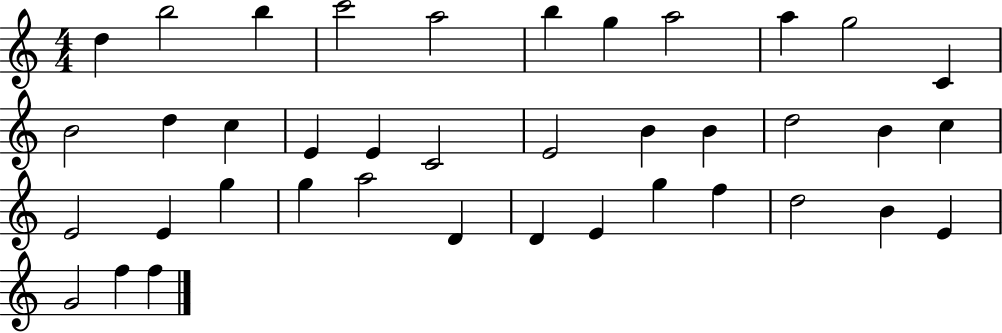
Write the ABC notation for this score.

X:1
T:
M:4/4
L:1/8
K:C
d2 b4 b2 | c'4 a4 | b2 g2 a4 | a2 g4 C2 |
B4 d2 c2 | E2 E2 C4 | E4 B2 B2 | d4 B2 c2 |
E4 E2 g2 | g2 a4 D2 | D2 E2 g2 f2 | d4 B2 E2 |
G4 f2 f2 |]